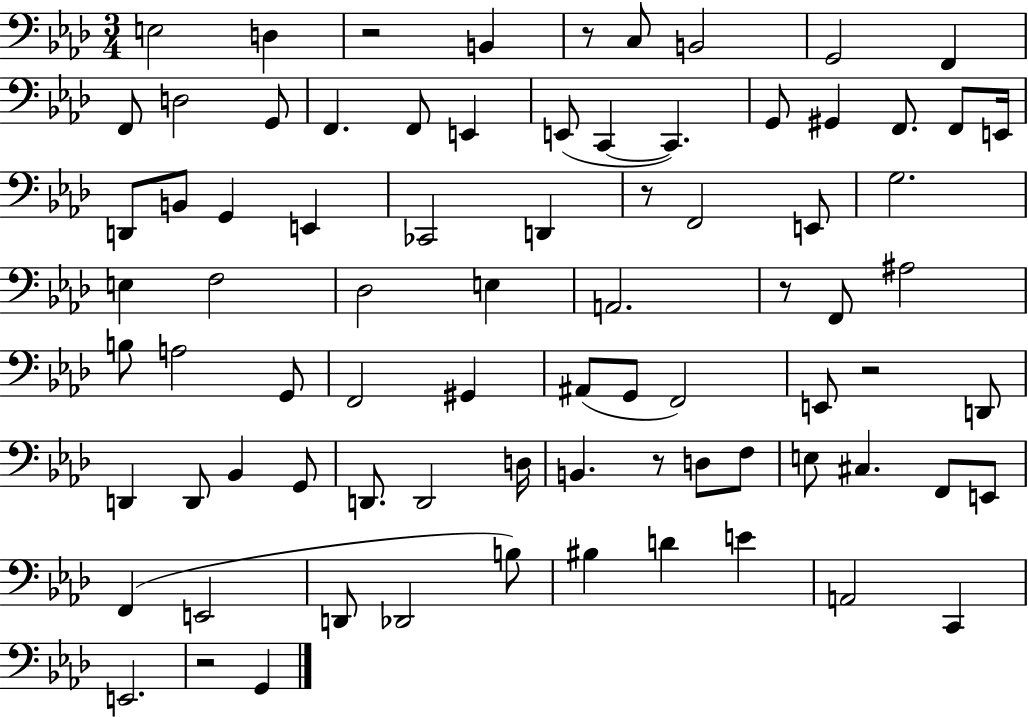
X:1
T:
M:3/4
L:1/8
K:Ab clef=bass
=E,4 =D,2 | z4 =B,,2 | z C, =B,,4 | G,,4 F,,2 |
F,, =D,4 G,, | F,,3 F,, =E,,2 | (=E,, C,,2- C,,3) | G,, ^G,,2 F,,3/2 F,, =E,,/2 |
=D,, =B,, G,,2 =E,,2 | _C,,4 =D,,2 | z F,,4 =E,, | G,6 |
=E,2 F,4 | D,4 =E,2 | =A,,6 | z F,, ^A,4 |
=B, =A,4 G,, | F,,4 ^G,,2 | (^A,, G,, F,,4) | =E,, z4 =D,, |
=D,,2 =D,, B,,2 G,, | =D,,3/2 =D,,4 =D,/2 | =B,,3 z =D, F, | =E, ^C,3 F,, =E,, |
(F,,2 =E,,4 | =D,, _D,,4 =B,) | ^B,2 =D2 =E2 | =A,,4 C,,2 |
=E,,6 | z4 G,,2 |]